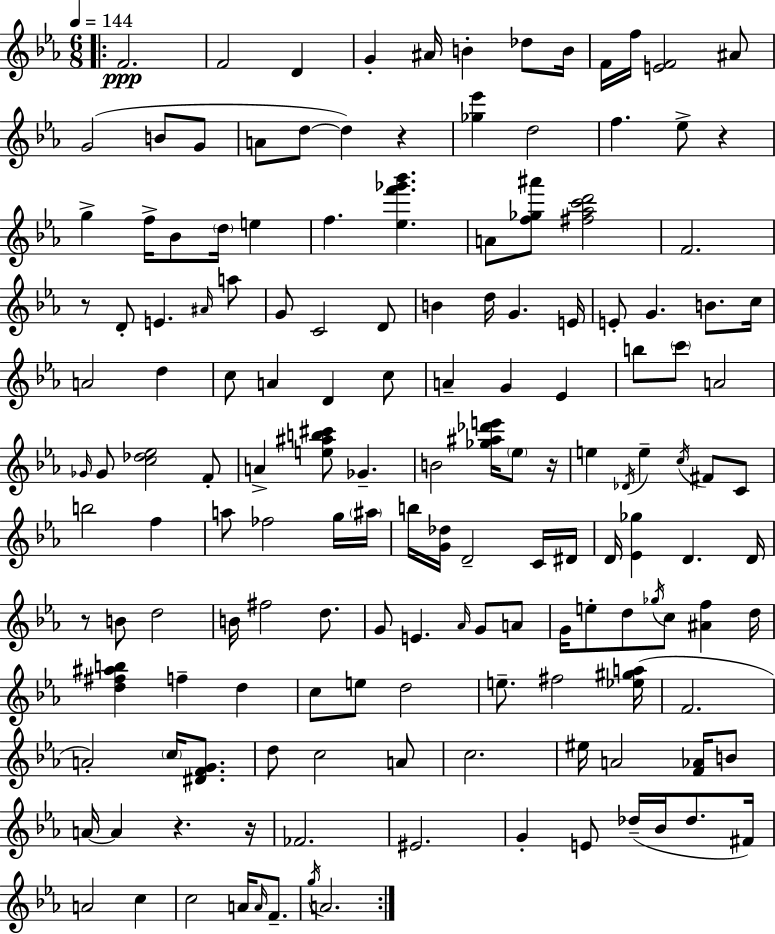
{
  \clef treble
  \numericTimeSignature
  \time 6/8
  \key ees \major
  \tempo 4 = 144
  \repeat volta 2 { \bar ".|:" f'2.\ppp | f'2 d'4 | g'4-. ais'16 b'4-. des''8 b'16 | f'16 f''16 <e' f'>2 ais'8 | \break g'2( b'8 g'8 | a'8 d''8~ d''4) r4 | <ges'' ees'''>4 d''2 | f''4. ees''8-> r4 | \break g''4-> f''16-> bes'8 \parenthesize d''16 e''4 | f''4. <ees'' f''' ges''' bes'''>4. | a'8 <f'' ges'' ais'''>8 <fis'' aes'' c''' d'''>2 | f'2. | \break r8 d'8-. e'4. \grace { ais'16 } a''8 | g'8 c'2 d'8 | b'4 d''16 g'4. e'16 | e'8-. g'4. b'8. c''16 | \break a'2 d''4 | c''8 a'4 d'4 c''8 | a'4-- g'4 ees'4 | b''8 \parenthesize c'''8 a'2 | \break \grace { ges'16 } ges'8 <c'' des'' ees''>2 f'8-. | a'4-> <e'' ais'' b'' cis'''>8 ges'4.-- | b'2 <ges'' ais'' des''' e'''>16 \parenthesize ees''8 r16 | e''4 \acciaccatura { des'16 } e''4-- \acciaccatura { c''16 } fis'8 c'8 | \break b''2 f''4 | a''8 fes''2 g''16 \parenthesize ais''16 | b''16 <g' des''>16 d'2-- c'16 dis'16 | d'16 <ees' ges''>4 d'4. d'16 | \break r8 b'8 d''2 | b'16 fis''2 d''8. | g'8 e'4. \grace { aes'16 } g'8 a'8 | g'16 e''8-. d''8 \acciaccatura { ges''16 } c''8 <ais' f''>4 d''16 | \break <d'' fis'' ais'' b''>4 f''4-- d''4 | c''8 e''8 d''2 | e''8.-- fis''2 <ees'' gis'' a''>16( | f'2. | \break a'2-.) \parenthesize c''16 <dis' f' g'>8. | d''8 c''2 a'8 | c''2. | eis''16 a'2 <f' aes'>16 b'8 | \break a'16~ a'4 r4. r16 | fes'2. | eis'2. | g'4-. e'8 des''16--( bes'16 des''8. fis'16) | \break a'2 c''4 | c''2 a'16 \grace { a'16 } f'8.-- | \acciaccatura { g''16 } a'2. | }
}